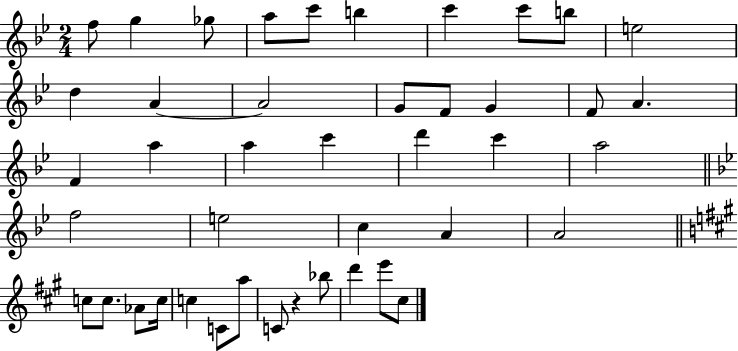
X:1
T:
M:2/4
L:1/8
K:Bb
f g2 _g | a c' =b2 | c'2 c' =b | =e4 |
d2 A2- | A4 | G F G2 | F A3 |
F2 a2 | a2 c'2 | d'2 c'2 | a4 ||
K:Bb
f4 | =e4 | c2 A2 | A4 ||
K:A
=c =c3/2 _A =c/2 | =c2 =C a | =C z2 _b | d'2 e' c |]